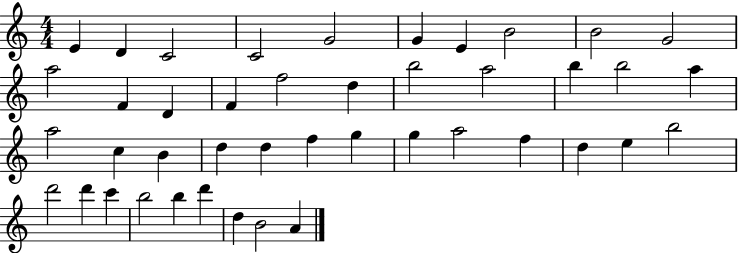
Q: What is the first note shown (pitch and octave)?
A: E4